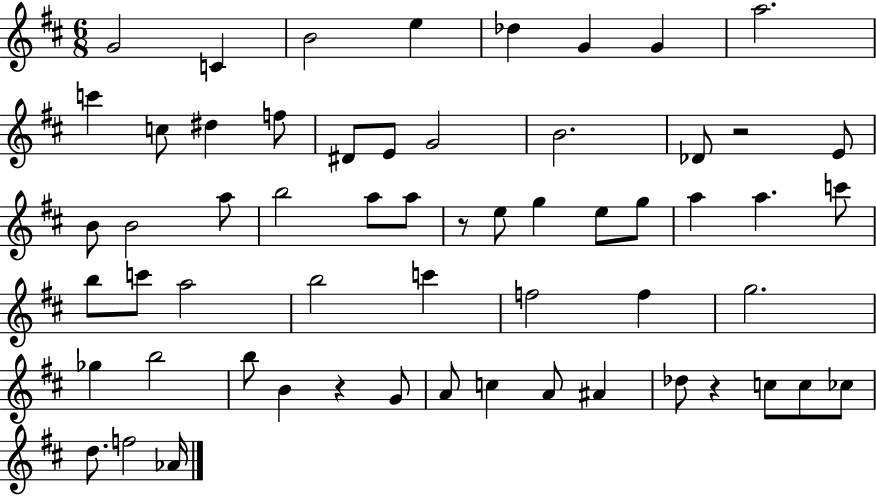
G4/h C4/q B4/h E5/q Db5/q G4/q G4/q A5/h. C6/q C5/e D#5/q F5/e D#4/e E4/e G4/h B4/h. Db4/e R/h E4/e B4/e B4/h A5/e B5/h A5/e A5/e R/e E5/e G5/q E5/e G5/e A5/q A5/q. C6/e B5/e C6/e A5/h B5/h C6/q F5/h F5/q G5/h. Gb5/q B5/h B5/e B4/q R/q G4/e A4/e C5/q A4/e A#4/q Db5/e R/q C5/e C5/e Cb5/e D5/e. F5/h Ab4/s